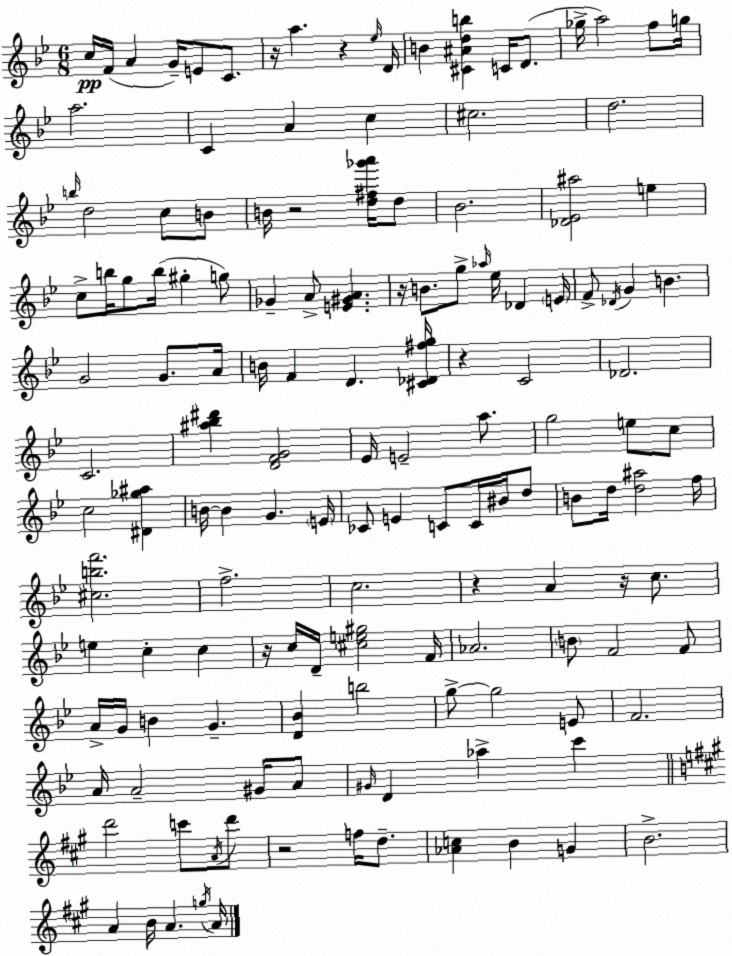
X:1
T:
M:6/8
L:1/8
K:Gm
!pp!c/2 (F/2 A2 !tenuto!G/2) =E C3/2 | z/2 a3 z2 {e/2} D/2 | =B2 [^C^Ad=b]2 =C/2 (D3/2 | !accent!_g/2 a4) f =g/2 |
a6 | C2 A2 c2 | ^c6 | d6 |
{=b/2} d4 c =B | =B/2 z4 [d^f_g'a']/2 d | B6 | [_DE^a]4 =e2 |
!accent!c =b/2 g (=b/2 .^g2 =g) | !tenuto!_G2 !accent!A [=E^GA]3 | z/2 =B3/2 !accent!g {_a/2} e/2 _D2 =E/2 | !accent!F {/_D/2} G2 =B3 |
G4 G3/2 A/2 | =B/2 F2 D3 [^C_D^fg]/2 | z2 C4 | _D6 |
C6 | [^ab^d']2 [=DFG]4 | E/2 !tenuto!=E4 a3/2 | g4 =e c |
c4 [^D_g^a]2 | =B/2- =B2 G3 =E/2 | _C =E2 =C =C/2 ^B/2 d | =B d/2 [d^a]4 f/2 |
[^c=bf']6 | !accent!f6 | c6 | z2 A2 z/2 c3/2 |
=e2 .c2 c2 | z/2 c/2 !tenuto!D/2 [^c=e^g]4 F/2 | _A6 | =B F4 F |
!accent!A/2 G/2 =B2 !tenuto!G3 | [DB]2 =b4 | !accent!g- g4 =E | F6 |
A/2 !tenuto!A4 ^G/2 A | {^G/2} D2 !accent!_a2 c'2 ||
K:A
d'4 =c' {/A/2} d' | z4 =f/2 !tenuto!d3/2 | [_A=c]2 B2 =G2 | !accent!B6 |
A2 B/2 A3 {/=g/2} A/2 |]